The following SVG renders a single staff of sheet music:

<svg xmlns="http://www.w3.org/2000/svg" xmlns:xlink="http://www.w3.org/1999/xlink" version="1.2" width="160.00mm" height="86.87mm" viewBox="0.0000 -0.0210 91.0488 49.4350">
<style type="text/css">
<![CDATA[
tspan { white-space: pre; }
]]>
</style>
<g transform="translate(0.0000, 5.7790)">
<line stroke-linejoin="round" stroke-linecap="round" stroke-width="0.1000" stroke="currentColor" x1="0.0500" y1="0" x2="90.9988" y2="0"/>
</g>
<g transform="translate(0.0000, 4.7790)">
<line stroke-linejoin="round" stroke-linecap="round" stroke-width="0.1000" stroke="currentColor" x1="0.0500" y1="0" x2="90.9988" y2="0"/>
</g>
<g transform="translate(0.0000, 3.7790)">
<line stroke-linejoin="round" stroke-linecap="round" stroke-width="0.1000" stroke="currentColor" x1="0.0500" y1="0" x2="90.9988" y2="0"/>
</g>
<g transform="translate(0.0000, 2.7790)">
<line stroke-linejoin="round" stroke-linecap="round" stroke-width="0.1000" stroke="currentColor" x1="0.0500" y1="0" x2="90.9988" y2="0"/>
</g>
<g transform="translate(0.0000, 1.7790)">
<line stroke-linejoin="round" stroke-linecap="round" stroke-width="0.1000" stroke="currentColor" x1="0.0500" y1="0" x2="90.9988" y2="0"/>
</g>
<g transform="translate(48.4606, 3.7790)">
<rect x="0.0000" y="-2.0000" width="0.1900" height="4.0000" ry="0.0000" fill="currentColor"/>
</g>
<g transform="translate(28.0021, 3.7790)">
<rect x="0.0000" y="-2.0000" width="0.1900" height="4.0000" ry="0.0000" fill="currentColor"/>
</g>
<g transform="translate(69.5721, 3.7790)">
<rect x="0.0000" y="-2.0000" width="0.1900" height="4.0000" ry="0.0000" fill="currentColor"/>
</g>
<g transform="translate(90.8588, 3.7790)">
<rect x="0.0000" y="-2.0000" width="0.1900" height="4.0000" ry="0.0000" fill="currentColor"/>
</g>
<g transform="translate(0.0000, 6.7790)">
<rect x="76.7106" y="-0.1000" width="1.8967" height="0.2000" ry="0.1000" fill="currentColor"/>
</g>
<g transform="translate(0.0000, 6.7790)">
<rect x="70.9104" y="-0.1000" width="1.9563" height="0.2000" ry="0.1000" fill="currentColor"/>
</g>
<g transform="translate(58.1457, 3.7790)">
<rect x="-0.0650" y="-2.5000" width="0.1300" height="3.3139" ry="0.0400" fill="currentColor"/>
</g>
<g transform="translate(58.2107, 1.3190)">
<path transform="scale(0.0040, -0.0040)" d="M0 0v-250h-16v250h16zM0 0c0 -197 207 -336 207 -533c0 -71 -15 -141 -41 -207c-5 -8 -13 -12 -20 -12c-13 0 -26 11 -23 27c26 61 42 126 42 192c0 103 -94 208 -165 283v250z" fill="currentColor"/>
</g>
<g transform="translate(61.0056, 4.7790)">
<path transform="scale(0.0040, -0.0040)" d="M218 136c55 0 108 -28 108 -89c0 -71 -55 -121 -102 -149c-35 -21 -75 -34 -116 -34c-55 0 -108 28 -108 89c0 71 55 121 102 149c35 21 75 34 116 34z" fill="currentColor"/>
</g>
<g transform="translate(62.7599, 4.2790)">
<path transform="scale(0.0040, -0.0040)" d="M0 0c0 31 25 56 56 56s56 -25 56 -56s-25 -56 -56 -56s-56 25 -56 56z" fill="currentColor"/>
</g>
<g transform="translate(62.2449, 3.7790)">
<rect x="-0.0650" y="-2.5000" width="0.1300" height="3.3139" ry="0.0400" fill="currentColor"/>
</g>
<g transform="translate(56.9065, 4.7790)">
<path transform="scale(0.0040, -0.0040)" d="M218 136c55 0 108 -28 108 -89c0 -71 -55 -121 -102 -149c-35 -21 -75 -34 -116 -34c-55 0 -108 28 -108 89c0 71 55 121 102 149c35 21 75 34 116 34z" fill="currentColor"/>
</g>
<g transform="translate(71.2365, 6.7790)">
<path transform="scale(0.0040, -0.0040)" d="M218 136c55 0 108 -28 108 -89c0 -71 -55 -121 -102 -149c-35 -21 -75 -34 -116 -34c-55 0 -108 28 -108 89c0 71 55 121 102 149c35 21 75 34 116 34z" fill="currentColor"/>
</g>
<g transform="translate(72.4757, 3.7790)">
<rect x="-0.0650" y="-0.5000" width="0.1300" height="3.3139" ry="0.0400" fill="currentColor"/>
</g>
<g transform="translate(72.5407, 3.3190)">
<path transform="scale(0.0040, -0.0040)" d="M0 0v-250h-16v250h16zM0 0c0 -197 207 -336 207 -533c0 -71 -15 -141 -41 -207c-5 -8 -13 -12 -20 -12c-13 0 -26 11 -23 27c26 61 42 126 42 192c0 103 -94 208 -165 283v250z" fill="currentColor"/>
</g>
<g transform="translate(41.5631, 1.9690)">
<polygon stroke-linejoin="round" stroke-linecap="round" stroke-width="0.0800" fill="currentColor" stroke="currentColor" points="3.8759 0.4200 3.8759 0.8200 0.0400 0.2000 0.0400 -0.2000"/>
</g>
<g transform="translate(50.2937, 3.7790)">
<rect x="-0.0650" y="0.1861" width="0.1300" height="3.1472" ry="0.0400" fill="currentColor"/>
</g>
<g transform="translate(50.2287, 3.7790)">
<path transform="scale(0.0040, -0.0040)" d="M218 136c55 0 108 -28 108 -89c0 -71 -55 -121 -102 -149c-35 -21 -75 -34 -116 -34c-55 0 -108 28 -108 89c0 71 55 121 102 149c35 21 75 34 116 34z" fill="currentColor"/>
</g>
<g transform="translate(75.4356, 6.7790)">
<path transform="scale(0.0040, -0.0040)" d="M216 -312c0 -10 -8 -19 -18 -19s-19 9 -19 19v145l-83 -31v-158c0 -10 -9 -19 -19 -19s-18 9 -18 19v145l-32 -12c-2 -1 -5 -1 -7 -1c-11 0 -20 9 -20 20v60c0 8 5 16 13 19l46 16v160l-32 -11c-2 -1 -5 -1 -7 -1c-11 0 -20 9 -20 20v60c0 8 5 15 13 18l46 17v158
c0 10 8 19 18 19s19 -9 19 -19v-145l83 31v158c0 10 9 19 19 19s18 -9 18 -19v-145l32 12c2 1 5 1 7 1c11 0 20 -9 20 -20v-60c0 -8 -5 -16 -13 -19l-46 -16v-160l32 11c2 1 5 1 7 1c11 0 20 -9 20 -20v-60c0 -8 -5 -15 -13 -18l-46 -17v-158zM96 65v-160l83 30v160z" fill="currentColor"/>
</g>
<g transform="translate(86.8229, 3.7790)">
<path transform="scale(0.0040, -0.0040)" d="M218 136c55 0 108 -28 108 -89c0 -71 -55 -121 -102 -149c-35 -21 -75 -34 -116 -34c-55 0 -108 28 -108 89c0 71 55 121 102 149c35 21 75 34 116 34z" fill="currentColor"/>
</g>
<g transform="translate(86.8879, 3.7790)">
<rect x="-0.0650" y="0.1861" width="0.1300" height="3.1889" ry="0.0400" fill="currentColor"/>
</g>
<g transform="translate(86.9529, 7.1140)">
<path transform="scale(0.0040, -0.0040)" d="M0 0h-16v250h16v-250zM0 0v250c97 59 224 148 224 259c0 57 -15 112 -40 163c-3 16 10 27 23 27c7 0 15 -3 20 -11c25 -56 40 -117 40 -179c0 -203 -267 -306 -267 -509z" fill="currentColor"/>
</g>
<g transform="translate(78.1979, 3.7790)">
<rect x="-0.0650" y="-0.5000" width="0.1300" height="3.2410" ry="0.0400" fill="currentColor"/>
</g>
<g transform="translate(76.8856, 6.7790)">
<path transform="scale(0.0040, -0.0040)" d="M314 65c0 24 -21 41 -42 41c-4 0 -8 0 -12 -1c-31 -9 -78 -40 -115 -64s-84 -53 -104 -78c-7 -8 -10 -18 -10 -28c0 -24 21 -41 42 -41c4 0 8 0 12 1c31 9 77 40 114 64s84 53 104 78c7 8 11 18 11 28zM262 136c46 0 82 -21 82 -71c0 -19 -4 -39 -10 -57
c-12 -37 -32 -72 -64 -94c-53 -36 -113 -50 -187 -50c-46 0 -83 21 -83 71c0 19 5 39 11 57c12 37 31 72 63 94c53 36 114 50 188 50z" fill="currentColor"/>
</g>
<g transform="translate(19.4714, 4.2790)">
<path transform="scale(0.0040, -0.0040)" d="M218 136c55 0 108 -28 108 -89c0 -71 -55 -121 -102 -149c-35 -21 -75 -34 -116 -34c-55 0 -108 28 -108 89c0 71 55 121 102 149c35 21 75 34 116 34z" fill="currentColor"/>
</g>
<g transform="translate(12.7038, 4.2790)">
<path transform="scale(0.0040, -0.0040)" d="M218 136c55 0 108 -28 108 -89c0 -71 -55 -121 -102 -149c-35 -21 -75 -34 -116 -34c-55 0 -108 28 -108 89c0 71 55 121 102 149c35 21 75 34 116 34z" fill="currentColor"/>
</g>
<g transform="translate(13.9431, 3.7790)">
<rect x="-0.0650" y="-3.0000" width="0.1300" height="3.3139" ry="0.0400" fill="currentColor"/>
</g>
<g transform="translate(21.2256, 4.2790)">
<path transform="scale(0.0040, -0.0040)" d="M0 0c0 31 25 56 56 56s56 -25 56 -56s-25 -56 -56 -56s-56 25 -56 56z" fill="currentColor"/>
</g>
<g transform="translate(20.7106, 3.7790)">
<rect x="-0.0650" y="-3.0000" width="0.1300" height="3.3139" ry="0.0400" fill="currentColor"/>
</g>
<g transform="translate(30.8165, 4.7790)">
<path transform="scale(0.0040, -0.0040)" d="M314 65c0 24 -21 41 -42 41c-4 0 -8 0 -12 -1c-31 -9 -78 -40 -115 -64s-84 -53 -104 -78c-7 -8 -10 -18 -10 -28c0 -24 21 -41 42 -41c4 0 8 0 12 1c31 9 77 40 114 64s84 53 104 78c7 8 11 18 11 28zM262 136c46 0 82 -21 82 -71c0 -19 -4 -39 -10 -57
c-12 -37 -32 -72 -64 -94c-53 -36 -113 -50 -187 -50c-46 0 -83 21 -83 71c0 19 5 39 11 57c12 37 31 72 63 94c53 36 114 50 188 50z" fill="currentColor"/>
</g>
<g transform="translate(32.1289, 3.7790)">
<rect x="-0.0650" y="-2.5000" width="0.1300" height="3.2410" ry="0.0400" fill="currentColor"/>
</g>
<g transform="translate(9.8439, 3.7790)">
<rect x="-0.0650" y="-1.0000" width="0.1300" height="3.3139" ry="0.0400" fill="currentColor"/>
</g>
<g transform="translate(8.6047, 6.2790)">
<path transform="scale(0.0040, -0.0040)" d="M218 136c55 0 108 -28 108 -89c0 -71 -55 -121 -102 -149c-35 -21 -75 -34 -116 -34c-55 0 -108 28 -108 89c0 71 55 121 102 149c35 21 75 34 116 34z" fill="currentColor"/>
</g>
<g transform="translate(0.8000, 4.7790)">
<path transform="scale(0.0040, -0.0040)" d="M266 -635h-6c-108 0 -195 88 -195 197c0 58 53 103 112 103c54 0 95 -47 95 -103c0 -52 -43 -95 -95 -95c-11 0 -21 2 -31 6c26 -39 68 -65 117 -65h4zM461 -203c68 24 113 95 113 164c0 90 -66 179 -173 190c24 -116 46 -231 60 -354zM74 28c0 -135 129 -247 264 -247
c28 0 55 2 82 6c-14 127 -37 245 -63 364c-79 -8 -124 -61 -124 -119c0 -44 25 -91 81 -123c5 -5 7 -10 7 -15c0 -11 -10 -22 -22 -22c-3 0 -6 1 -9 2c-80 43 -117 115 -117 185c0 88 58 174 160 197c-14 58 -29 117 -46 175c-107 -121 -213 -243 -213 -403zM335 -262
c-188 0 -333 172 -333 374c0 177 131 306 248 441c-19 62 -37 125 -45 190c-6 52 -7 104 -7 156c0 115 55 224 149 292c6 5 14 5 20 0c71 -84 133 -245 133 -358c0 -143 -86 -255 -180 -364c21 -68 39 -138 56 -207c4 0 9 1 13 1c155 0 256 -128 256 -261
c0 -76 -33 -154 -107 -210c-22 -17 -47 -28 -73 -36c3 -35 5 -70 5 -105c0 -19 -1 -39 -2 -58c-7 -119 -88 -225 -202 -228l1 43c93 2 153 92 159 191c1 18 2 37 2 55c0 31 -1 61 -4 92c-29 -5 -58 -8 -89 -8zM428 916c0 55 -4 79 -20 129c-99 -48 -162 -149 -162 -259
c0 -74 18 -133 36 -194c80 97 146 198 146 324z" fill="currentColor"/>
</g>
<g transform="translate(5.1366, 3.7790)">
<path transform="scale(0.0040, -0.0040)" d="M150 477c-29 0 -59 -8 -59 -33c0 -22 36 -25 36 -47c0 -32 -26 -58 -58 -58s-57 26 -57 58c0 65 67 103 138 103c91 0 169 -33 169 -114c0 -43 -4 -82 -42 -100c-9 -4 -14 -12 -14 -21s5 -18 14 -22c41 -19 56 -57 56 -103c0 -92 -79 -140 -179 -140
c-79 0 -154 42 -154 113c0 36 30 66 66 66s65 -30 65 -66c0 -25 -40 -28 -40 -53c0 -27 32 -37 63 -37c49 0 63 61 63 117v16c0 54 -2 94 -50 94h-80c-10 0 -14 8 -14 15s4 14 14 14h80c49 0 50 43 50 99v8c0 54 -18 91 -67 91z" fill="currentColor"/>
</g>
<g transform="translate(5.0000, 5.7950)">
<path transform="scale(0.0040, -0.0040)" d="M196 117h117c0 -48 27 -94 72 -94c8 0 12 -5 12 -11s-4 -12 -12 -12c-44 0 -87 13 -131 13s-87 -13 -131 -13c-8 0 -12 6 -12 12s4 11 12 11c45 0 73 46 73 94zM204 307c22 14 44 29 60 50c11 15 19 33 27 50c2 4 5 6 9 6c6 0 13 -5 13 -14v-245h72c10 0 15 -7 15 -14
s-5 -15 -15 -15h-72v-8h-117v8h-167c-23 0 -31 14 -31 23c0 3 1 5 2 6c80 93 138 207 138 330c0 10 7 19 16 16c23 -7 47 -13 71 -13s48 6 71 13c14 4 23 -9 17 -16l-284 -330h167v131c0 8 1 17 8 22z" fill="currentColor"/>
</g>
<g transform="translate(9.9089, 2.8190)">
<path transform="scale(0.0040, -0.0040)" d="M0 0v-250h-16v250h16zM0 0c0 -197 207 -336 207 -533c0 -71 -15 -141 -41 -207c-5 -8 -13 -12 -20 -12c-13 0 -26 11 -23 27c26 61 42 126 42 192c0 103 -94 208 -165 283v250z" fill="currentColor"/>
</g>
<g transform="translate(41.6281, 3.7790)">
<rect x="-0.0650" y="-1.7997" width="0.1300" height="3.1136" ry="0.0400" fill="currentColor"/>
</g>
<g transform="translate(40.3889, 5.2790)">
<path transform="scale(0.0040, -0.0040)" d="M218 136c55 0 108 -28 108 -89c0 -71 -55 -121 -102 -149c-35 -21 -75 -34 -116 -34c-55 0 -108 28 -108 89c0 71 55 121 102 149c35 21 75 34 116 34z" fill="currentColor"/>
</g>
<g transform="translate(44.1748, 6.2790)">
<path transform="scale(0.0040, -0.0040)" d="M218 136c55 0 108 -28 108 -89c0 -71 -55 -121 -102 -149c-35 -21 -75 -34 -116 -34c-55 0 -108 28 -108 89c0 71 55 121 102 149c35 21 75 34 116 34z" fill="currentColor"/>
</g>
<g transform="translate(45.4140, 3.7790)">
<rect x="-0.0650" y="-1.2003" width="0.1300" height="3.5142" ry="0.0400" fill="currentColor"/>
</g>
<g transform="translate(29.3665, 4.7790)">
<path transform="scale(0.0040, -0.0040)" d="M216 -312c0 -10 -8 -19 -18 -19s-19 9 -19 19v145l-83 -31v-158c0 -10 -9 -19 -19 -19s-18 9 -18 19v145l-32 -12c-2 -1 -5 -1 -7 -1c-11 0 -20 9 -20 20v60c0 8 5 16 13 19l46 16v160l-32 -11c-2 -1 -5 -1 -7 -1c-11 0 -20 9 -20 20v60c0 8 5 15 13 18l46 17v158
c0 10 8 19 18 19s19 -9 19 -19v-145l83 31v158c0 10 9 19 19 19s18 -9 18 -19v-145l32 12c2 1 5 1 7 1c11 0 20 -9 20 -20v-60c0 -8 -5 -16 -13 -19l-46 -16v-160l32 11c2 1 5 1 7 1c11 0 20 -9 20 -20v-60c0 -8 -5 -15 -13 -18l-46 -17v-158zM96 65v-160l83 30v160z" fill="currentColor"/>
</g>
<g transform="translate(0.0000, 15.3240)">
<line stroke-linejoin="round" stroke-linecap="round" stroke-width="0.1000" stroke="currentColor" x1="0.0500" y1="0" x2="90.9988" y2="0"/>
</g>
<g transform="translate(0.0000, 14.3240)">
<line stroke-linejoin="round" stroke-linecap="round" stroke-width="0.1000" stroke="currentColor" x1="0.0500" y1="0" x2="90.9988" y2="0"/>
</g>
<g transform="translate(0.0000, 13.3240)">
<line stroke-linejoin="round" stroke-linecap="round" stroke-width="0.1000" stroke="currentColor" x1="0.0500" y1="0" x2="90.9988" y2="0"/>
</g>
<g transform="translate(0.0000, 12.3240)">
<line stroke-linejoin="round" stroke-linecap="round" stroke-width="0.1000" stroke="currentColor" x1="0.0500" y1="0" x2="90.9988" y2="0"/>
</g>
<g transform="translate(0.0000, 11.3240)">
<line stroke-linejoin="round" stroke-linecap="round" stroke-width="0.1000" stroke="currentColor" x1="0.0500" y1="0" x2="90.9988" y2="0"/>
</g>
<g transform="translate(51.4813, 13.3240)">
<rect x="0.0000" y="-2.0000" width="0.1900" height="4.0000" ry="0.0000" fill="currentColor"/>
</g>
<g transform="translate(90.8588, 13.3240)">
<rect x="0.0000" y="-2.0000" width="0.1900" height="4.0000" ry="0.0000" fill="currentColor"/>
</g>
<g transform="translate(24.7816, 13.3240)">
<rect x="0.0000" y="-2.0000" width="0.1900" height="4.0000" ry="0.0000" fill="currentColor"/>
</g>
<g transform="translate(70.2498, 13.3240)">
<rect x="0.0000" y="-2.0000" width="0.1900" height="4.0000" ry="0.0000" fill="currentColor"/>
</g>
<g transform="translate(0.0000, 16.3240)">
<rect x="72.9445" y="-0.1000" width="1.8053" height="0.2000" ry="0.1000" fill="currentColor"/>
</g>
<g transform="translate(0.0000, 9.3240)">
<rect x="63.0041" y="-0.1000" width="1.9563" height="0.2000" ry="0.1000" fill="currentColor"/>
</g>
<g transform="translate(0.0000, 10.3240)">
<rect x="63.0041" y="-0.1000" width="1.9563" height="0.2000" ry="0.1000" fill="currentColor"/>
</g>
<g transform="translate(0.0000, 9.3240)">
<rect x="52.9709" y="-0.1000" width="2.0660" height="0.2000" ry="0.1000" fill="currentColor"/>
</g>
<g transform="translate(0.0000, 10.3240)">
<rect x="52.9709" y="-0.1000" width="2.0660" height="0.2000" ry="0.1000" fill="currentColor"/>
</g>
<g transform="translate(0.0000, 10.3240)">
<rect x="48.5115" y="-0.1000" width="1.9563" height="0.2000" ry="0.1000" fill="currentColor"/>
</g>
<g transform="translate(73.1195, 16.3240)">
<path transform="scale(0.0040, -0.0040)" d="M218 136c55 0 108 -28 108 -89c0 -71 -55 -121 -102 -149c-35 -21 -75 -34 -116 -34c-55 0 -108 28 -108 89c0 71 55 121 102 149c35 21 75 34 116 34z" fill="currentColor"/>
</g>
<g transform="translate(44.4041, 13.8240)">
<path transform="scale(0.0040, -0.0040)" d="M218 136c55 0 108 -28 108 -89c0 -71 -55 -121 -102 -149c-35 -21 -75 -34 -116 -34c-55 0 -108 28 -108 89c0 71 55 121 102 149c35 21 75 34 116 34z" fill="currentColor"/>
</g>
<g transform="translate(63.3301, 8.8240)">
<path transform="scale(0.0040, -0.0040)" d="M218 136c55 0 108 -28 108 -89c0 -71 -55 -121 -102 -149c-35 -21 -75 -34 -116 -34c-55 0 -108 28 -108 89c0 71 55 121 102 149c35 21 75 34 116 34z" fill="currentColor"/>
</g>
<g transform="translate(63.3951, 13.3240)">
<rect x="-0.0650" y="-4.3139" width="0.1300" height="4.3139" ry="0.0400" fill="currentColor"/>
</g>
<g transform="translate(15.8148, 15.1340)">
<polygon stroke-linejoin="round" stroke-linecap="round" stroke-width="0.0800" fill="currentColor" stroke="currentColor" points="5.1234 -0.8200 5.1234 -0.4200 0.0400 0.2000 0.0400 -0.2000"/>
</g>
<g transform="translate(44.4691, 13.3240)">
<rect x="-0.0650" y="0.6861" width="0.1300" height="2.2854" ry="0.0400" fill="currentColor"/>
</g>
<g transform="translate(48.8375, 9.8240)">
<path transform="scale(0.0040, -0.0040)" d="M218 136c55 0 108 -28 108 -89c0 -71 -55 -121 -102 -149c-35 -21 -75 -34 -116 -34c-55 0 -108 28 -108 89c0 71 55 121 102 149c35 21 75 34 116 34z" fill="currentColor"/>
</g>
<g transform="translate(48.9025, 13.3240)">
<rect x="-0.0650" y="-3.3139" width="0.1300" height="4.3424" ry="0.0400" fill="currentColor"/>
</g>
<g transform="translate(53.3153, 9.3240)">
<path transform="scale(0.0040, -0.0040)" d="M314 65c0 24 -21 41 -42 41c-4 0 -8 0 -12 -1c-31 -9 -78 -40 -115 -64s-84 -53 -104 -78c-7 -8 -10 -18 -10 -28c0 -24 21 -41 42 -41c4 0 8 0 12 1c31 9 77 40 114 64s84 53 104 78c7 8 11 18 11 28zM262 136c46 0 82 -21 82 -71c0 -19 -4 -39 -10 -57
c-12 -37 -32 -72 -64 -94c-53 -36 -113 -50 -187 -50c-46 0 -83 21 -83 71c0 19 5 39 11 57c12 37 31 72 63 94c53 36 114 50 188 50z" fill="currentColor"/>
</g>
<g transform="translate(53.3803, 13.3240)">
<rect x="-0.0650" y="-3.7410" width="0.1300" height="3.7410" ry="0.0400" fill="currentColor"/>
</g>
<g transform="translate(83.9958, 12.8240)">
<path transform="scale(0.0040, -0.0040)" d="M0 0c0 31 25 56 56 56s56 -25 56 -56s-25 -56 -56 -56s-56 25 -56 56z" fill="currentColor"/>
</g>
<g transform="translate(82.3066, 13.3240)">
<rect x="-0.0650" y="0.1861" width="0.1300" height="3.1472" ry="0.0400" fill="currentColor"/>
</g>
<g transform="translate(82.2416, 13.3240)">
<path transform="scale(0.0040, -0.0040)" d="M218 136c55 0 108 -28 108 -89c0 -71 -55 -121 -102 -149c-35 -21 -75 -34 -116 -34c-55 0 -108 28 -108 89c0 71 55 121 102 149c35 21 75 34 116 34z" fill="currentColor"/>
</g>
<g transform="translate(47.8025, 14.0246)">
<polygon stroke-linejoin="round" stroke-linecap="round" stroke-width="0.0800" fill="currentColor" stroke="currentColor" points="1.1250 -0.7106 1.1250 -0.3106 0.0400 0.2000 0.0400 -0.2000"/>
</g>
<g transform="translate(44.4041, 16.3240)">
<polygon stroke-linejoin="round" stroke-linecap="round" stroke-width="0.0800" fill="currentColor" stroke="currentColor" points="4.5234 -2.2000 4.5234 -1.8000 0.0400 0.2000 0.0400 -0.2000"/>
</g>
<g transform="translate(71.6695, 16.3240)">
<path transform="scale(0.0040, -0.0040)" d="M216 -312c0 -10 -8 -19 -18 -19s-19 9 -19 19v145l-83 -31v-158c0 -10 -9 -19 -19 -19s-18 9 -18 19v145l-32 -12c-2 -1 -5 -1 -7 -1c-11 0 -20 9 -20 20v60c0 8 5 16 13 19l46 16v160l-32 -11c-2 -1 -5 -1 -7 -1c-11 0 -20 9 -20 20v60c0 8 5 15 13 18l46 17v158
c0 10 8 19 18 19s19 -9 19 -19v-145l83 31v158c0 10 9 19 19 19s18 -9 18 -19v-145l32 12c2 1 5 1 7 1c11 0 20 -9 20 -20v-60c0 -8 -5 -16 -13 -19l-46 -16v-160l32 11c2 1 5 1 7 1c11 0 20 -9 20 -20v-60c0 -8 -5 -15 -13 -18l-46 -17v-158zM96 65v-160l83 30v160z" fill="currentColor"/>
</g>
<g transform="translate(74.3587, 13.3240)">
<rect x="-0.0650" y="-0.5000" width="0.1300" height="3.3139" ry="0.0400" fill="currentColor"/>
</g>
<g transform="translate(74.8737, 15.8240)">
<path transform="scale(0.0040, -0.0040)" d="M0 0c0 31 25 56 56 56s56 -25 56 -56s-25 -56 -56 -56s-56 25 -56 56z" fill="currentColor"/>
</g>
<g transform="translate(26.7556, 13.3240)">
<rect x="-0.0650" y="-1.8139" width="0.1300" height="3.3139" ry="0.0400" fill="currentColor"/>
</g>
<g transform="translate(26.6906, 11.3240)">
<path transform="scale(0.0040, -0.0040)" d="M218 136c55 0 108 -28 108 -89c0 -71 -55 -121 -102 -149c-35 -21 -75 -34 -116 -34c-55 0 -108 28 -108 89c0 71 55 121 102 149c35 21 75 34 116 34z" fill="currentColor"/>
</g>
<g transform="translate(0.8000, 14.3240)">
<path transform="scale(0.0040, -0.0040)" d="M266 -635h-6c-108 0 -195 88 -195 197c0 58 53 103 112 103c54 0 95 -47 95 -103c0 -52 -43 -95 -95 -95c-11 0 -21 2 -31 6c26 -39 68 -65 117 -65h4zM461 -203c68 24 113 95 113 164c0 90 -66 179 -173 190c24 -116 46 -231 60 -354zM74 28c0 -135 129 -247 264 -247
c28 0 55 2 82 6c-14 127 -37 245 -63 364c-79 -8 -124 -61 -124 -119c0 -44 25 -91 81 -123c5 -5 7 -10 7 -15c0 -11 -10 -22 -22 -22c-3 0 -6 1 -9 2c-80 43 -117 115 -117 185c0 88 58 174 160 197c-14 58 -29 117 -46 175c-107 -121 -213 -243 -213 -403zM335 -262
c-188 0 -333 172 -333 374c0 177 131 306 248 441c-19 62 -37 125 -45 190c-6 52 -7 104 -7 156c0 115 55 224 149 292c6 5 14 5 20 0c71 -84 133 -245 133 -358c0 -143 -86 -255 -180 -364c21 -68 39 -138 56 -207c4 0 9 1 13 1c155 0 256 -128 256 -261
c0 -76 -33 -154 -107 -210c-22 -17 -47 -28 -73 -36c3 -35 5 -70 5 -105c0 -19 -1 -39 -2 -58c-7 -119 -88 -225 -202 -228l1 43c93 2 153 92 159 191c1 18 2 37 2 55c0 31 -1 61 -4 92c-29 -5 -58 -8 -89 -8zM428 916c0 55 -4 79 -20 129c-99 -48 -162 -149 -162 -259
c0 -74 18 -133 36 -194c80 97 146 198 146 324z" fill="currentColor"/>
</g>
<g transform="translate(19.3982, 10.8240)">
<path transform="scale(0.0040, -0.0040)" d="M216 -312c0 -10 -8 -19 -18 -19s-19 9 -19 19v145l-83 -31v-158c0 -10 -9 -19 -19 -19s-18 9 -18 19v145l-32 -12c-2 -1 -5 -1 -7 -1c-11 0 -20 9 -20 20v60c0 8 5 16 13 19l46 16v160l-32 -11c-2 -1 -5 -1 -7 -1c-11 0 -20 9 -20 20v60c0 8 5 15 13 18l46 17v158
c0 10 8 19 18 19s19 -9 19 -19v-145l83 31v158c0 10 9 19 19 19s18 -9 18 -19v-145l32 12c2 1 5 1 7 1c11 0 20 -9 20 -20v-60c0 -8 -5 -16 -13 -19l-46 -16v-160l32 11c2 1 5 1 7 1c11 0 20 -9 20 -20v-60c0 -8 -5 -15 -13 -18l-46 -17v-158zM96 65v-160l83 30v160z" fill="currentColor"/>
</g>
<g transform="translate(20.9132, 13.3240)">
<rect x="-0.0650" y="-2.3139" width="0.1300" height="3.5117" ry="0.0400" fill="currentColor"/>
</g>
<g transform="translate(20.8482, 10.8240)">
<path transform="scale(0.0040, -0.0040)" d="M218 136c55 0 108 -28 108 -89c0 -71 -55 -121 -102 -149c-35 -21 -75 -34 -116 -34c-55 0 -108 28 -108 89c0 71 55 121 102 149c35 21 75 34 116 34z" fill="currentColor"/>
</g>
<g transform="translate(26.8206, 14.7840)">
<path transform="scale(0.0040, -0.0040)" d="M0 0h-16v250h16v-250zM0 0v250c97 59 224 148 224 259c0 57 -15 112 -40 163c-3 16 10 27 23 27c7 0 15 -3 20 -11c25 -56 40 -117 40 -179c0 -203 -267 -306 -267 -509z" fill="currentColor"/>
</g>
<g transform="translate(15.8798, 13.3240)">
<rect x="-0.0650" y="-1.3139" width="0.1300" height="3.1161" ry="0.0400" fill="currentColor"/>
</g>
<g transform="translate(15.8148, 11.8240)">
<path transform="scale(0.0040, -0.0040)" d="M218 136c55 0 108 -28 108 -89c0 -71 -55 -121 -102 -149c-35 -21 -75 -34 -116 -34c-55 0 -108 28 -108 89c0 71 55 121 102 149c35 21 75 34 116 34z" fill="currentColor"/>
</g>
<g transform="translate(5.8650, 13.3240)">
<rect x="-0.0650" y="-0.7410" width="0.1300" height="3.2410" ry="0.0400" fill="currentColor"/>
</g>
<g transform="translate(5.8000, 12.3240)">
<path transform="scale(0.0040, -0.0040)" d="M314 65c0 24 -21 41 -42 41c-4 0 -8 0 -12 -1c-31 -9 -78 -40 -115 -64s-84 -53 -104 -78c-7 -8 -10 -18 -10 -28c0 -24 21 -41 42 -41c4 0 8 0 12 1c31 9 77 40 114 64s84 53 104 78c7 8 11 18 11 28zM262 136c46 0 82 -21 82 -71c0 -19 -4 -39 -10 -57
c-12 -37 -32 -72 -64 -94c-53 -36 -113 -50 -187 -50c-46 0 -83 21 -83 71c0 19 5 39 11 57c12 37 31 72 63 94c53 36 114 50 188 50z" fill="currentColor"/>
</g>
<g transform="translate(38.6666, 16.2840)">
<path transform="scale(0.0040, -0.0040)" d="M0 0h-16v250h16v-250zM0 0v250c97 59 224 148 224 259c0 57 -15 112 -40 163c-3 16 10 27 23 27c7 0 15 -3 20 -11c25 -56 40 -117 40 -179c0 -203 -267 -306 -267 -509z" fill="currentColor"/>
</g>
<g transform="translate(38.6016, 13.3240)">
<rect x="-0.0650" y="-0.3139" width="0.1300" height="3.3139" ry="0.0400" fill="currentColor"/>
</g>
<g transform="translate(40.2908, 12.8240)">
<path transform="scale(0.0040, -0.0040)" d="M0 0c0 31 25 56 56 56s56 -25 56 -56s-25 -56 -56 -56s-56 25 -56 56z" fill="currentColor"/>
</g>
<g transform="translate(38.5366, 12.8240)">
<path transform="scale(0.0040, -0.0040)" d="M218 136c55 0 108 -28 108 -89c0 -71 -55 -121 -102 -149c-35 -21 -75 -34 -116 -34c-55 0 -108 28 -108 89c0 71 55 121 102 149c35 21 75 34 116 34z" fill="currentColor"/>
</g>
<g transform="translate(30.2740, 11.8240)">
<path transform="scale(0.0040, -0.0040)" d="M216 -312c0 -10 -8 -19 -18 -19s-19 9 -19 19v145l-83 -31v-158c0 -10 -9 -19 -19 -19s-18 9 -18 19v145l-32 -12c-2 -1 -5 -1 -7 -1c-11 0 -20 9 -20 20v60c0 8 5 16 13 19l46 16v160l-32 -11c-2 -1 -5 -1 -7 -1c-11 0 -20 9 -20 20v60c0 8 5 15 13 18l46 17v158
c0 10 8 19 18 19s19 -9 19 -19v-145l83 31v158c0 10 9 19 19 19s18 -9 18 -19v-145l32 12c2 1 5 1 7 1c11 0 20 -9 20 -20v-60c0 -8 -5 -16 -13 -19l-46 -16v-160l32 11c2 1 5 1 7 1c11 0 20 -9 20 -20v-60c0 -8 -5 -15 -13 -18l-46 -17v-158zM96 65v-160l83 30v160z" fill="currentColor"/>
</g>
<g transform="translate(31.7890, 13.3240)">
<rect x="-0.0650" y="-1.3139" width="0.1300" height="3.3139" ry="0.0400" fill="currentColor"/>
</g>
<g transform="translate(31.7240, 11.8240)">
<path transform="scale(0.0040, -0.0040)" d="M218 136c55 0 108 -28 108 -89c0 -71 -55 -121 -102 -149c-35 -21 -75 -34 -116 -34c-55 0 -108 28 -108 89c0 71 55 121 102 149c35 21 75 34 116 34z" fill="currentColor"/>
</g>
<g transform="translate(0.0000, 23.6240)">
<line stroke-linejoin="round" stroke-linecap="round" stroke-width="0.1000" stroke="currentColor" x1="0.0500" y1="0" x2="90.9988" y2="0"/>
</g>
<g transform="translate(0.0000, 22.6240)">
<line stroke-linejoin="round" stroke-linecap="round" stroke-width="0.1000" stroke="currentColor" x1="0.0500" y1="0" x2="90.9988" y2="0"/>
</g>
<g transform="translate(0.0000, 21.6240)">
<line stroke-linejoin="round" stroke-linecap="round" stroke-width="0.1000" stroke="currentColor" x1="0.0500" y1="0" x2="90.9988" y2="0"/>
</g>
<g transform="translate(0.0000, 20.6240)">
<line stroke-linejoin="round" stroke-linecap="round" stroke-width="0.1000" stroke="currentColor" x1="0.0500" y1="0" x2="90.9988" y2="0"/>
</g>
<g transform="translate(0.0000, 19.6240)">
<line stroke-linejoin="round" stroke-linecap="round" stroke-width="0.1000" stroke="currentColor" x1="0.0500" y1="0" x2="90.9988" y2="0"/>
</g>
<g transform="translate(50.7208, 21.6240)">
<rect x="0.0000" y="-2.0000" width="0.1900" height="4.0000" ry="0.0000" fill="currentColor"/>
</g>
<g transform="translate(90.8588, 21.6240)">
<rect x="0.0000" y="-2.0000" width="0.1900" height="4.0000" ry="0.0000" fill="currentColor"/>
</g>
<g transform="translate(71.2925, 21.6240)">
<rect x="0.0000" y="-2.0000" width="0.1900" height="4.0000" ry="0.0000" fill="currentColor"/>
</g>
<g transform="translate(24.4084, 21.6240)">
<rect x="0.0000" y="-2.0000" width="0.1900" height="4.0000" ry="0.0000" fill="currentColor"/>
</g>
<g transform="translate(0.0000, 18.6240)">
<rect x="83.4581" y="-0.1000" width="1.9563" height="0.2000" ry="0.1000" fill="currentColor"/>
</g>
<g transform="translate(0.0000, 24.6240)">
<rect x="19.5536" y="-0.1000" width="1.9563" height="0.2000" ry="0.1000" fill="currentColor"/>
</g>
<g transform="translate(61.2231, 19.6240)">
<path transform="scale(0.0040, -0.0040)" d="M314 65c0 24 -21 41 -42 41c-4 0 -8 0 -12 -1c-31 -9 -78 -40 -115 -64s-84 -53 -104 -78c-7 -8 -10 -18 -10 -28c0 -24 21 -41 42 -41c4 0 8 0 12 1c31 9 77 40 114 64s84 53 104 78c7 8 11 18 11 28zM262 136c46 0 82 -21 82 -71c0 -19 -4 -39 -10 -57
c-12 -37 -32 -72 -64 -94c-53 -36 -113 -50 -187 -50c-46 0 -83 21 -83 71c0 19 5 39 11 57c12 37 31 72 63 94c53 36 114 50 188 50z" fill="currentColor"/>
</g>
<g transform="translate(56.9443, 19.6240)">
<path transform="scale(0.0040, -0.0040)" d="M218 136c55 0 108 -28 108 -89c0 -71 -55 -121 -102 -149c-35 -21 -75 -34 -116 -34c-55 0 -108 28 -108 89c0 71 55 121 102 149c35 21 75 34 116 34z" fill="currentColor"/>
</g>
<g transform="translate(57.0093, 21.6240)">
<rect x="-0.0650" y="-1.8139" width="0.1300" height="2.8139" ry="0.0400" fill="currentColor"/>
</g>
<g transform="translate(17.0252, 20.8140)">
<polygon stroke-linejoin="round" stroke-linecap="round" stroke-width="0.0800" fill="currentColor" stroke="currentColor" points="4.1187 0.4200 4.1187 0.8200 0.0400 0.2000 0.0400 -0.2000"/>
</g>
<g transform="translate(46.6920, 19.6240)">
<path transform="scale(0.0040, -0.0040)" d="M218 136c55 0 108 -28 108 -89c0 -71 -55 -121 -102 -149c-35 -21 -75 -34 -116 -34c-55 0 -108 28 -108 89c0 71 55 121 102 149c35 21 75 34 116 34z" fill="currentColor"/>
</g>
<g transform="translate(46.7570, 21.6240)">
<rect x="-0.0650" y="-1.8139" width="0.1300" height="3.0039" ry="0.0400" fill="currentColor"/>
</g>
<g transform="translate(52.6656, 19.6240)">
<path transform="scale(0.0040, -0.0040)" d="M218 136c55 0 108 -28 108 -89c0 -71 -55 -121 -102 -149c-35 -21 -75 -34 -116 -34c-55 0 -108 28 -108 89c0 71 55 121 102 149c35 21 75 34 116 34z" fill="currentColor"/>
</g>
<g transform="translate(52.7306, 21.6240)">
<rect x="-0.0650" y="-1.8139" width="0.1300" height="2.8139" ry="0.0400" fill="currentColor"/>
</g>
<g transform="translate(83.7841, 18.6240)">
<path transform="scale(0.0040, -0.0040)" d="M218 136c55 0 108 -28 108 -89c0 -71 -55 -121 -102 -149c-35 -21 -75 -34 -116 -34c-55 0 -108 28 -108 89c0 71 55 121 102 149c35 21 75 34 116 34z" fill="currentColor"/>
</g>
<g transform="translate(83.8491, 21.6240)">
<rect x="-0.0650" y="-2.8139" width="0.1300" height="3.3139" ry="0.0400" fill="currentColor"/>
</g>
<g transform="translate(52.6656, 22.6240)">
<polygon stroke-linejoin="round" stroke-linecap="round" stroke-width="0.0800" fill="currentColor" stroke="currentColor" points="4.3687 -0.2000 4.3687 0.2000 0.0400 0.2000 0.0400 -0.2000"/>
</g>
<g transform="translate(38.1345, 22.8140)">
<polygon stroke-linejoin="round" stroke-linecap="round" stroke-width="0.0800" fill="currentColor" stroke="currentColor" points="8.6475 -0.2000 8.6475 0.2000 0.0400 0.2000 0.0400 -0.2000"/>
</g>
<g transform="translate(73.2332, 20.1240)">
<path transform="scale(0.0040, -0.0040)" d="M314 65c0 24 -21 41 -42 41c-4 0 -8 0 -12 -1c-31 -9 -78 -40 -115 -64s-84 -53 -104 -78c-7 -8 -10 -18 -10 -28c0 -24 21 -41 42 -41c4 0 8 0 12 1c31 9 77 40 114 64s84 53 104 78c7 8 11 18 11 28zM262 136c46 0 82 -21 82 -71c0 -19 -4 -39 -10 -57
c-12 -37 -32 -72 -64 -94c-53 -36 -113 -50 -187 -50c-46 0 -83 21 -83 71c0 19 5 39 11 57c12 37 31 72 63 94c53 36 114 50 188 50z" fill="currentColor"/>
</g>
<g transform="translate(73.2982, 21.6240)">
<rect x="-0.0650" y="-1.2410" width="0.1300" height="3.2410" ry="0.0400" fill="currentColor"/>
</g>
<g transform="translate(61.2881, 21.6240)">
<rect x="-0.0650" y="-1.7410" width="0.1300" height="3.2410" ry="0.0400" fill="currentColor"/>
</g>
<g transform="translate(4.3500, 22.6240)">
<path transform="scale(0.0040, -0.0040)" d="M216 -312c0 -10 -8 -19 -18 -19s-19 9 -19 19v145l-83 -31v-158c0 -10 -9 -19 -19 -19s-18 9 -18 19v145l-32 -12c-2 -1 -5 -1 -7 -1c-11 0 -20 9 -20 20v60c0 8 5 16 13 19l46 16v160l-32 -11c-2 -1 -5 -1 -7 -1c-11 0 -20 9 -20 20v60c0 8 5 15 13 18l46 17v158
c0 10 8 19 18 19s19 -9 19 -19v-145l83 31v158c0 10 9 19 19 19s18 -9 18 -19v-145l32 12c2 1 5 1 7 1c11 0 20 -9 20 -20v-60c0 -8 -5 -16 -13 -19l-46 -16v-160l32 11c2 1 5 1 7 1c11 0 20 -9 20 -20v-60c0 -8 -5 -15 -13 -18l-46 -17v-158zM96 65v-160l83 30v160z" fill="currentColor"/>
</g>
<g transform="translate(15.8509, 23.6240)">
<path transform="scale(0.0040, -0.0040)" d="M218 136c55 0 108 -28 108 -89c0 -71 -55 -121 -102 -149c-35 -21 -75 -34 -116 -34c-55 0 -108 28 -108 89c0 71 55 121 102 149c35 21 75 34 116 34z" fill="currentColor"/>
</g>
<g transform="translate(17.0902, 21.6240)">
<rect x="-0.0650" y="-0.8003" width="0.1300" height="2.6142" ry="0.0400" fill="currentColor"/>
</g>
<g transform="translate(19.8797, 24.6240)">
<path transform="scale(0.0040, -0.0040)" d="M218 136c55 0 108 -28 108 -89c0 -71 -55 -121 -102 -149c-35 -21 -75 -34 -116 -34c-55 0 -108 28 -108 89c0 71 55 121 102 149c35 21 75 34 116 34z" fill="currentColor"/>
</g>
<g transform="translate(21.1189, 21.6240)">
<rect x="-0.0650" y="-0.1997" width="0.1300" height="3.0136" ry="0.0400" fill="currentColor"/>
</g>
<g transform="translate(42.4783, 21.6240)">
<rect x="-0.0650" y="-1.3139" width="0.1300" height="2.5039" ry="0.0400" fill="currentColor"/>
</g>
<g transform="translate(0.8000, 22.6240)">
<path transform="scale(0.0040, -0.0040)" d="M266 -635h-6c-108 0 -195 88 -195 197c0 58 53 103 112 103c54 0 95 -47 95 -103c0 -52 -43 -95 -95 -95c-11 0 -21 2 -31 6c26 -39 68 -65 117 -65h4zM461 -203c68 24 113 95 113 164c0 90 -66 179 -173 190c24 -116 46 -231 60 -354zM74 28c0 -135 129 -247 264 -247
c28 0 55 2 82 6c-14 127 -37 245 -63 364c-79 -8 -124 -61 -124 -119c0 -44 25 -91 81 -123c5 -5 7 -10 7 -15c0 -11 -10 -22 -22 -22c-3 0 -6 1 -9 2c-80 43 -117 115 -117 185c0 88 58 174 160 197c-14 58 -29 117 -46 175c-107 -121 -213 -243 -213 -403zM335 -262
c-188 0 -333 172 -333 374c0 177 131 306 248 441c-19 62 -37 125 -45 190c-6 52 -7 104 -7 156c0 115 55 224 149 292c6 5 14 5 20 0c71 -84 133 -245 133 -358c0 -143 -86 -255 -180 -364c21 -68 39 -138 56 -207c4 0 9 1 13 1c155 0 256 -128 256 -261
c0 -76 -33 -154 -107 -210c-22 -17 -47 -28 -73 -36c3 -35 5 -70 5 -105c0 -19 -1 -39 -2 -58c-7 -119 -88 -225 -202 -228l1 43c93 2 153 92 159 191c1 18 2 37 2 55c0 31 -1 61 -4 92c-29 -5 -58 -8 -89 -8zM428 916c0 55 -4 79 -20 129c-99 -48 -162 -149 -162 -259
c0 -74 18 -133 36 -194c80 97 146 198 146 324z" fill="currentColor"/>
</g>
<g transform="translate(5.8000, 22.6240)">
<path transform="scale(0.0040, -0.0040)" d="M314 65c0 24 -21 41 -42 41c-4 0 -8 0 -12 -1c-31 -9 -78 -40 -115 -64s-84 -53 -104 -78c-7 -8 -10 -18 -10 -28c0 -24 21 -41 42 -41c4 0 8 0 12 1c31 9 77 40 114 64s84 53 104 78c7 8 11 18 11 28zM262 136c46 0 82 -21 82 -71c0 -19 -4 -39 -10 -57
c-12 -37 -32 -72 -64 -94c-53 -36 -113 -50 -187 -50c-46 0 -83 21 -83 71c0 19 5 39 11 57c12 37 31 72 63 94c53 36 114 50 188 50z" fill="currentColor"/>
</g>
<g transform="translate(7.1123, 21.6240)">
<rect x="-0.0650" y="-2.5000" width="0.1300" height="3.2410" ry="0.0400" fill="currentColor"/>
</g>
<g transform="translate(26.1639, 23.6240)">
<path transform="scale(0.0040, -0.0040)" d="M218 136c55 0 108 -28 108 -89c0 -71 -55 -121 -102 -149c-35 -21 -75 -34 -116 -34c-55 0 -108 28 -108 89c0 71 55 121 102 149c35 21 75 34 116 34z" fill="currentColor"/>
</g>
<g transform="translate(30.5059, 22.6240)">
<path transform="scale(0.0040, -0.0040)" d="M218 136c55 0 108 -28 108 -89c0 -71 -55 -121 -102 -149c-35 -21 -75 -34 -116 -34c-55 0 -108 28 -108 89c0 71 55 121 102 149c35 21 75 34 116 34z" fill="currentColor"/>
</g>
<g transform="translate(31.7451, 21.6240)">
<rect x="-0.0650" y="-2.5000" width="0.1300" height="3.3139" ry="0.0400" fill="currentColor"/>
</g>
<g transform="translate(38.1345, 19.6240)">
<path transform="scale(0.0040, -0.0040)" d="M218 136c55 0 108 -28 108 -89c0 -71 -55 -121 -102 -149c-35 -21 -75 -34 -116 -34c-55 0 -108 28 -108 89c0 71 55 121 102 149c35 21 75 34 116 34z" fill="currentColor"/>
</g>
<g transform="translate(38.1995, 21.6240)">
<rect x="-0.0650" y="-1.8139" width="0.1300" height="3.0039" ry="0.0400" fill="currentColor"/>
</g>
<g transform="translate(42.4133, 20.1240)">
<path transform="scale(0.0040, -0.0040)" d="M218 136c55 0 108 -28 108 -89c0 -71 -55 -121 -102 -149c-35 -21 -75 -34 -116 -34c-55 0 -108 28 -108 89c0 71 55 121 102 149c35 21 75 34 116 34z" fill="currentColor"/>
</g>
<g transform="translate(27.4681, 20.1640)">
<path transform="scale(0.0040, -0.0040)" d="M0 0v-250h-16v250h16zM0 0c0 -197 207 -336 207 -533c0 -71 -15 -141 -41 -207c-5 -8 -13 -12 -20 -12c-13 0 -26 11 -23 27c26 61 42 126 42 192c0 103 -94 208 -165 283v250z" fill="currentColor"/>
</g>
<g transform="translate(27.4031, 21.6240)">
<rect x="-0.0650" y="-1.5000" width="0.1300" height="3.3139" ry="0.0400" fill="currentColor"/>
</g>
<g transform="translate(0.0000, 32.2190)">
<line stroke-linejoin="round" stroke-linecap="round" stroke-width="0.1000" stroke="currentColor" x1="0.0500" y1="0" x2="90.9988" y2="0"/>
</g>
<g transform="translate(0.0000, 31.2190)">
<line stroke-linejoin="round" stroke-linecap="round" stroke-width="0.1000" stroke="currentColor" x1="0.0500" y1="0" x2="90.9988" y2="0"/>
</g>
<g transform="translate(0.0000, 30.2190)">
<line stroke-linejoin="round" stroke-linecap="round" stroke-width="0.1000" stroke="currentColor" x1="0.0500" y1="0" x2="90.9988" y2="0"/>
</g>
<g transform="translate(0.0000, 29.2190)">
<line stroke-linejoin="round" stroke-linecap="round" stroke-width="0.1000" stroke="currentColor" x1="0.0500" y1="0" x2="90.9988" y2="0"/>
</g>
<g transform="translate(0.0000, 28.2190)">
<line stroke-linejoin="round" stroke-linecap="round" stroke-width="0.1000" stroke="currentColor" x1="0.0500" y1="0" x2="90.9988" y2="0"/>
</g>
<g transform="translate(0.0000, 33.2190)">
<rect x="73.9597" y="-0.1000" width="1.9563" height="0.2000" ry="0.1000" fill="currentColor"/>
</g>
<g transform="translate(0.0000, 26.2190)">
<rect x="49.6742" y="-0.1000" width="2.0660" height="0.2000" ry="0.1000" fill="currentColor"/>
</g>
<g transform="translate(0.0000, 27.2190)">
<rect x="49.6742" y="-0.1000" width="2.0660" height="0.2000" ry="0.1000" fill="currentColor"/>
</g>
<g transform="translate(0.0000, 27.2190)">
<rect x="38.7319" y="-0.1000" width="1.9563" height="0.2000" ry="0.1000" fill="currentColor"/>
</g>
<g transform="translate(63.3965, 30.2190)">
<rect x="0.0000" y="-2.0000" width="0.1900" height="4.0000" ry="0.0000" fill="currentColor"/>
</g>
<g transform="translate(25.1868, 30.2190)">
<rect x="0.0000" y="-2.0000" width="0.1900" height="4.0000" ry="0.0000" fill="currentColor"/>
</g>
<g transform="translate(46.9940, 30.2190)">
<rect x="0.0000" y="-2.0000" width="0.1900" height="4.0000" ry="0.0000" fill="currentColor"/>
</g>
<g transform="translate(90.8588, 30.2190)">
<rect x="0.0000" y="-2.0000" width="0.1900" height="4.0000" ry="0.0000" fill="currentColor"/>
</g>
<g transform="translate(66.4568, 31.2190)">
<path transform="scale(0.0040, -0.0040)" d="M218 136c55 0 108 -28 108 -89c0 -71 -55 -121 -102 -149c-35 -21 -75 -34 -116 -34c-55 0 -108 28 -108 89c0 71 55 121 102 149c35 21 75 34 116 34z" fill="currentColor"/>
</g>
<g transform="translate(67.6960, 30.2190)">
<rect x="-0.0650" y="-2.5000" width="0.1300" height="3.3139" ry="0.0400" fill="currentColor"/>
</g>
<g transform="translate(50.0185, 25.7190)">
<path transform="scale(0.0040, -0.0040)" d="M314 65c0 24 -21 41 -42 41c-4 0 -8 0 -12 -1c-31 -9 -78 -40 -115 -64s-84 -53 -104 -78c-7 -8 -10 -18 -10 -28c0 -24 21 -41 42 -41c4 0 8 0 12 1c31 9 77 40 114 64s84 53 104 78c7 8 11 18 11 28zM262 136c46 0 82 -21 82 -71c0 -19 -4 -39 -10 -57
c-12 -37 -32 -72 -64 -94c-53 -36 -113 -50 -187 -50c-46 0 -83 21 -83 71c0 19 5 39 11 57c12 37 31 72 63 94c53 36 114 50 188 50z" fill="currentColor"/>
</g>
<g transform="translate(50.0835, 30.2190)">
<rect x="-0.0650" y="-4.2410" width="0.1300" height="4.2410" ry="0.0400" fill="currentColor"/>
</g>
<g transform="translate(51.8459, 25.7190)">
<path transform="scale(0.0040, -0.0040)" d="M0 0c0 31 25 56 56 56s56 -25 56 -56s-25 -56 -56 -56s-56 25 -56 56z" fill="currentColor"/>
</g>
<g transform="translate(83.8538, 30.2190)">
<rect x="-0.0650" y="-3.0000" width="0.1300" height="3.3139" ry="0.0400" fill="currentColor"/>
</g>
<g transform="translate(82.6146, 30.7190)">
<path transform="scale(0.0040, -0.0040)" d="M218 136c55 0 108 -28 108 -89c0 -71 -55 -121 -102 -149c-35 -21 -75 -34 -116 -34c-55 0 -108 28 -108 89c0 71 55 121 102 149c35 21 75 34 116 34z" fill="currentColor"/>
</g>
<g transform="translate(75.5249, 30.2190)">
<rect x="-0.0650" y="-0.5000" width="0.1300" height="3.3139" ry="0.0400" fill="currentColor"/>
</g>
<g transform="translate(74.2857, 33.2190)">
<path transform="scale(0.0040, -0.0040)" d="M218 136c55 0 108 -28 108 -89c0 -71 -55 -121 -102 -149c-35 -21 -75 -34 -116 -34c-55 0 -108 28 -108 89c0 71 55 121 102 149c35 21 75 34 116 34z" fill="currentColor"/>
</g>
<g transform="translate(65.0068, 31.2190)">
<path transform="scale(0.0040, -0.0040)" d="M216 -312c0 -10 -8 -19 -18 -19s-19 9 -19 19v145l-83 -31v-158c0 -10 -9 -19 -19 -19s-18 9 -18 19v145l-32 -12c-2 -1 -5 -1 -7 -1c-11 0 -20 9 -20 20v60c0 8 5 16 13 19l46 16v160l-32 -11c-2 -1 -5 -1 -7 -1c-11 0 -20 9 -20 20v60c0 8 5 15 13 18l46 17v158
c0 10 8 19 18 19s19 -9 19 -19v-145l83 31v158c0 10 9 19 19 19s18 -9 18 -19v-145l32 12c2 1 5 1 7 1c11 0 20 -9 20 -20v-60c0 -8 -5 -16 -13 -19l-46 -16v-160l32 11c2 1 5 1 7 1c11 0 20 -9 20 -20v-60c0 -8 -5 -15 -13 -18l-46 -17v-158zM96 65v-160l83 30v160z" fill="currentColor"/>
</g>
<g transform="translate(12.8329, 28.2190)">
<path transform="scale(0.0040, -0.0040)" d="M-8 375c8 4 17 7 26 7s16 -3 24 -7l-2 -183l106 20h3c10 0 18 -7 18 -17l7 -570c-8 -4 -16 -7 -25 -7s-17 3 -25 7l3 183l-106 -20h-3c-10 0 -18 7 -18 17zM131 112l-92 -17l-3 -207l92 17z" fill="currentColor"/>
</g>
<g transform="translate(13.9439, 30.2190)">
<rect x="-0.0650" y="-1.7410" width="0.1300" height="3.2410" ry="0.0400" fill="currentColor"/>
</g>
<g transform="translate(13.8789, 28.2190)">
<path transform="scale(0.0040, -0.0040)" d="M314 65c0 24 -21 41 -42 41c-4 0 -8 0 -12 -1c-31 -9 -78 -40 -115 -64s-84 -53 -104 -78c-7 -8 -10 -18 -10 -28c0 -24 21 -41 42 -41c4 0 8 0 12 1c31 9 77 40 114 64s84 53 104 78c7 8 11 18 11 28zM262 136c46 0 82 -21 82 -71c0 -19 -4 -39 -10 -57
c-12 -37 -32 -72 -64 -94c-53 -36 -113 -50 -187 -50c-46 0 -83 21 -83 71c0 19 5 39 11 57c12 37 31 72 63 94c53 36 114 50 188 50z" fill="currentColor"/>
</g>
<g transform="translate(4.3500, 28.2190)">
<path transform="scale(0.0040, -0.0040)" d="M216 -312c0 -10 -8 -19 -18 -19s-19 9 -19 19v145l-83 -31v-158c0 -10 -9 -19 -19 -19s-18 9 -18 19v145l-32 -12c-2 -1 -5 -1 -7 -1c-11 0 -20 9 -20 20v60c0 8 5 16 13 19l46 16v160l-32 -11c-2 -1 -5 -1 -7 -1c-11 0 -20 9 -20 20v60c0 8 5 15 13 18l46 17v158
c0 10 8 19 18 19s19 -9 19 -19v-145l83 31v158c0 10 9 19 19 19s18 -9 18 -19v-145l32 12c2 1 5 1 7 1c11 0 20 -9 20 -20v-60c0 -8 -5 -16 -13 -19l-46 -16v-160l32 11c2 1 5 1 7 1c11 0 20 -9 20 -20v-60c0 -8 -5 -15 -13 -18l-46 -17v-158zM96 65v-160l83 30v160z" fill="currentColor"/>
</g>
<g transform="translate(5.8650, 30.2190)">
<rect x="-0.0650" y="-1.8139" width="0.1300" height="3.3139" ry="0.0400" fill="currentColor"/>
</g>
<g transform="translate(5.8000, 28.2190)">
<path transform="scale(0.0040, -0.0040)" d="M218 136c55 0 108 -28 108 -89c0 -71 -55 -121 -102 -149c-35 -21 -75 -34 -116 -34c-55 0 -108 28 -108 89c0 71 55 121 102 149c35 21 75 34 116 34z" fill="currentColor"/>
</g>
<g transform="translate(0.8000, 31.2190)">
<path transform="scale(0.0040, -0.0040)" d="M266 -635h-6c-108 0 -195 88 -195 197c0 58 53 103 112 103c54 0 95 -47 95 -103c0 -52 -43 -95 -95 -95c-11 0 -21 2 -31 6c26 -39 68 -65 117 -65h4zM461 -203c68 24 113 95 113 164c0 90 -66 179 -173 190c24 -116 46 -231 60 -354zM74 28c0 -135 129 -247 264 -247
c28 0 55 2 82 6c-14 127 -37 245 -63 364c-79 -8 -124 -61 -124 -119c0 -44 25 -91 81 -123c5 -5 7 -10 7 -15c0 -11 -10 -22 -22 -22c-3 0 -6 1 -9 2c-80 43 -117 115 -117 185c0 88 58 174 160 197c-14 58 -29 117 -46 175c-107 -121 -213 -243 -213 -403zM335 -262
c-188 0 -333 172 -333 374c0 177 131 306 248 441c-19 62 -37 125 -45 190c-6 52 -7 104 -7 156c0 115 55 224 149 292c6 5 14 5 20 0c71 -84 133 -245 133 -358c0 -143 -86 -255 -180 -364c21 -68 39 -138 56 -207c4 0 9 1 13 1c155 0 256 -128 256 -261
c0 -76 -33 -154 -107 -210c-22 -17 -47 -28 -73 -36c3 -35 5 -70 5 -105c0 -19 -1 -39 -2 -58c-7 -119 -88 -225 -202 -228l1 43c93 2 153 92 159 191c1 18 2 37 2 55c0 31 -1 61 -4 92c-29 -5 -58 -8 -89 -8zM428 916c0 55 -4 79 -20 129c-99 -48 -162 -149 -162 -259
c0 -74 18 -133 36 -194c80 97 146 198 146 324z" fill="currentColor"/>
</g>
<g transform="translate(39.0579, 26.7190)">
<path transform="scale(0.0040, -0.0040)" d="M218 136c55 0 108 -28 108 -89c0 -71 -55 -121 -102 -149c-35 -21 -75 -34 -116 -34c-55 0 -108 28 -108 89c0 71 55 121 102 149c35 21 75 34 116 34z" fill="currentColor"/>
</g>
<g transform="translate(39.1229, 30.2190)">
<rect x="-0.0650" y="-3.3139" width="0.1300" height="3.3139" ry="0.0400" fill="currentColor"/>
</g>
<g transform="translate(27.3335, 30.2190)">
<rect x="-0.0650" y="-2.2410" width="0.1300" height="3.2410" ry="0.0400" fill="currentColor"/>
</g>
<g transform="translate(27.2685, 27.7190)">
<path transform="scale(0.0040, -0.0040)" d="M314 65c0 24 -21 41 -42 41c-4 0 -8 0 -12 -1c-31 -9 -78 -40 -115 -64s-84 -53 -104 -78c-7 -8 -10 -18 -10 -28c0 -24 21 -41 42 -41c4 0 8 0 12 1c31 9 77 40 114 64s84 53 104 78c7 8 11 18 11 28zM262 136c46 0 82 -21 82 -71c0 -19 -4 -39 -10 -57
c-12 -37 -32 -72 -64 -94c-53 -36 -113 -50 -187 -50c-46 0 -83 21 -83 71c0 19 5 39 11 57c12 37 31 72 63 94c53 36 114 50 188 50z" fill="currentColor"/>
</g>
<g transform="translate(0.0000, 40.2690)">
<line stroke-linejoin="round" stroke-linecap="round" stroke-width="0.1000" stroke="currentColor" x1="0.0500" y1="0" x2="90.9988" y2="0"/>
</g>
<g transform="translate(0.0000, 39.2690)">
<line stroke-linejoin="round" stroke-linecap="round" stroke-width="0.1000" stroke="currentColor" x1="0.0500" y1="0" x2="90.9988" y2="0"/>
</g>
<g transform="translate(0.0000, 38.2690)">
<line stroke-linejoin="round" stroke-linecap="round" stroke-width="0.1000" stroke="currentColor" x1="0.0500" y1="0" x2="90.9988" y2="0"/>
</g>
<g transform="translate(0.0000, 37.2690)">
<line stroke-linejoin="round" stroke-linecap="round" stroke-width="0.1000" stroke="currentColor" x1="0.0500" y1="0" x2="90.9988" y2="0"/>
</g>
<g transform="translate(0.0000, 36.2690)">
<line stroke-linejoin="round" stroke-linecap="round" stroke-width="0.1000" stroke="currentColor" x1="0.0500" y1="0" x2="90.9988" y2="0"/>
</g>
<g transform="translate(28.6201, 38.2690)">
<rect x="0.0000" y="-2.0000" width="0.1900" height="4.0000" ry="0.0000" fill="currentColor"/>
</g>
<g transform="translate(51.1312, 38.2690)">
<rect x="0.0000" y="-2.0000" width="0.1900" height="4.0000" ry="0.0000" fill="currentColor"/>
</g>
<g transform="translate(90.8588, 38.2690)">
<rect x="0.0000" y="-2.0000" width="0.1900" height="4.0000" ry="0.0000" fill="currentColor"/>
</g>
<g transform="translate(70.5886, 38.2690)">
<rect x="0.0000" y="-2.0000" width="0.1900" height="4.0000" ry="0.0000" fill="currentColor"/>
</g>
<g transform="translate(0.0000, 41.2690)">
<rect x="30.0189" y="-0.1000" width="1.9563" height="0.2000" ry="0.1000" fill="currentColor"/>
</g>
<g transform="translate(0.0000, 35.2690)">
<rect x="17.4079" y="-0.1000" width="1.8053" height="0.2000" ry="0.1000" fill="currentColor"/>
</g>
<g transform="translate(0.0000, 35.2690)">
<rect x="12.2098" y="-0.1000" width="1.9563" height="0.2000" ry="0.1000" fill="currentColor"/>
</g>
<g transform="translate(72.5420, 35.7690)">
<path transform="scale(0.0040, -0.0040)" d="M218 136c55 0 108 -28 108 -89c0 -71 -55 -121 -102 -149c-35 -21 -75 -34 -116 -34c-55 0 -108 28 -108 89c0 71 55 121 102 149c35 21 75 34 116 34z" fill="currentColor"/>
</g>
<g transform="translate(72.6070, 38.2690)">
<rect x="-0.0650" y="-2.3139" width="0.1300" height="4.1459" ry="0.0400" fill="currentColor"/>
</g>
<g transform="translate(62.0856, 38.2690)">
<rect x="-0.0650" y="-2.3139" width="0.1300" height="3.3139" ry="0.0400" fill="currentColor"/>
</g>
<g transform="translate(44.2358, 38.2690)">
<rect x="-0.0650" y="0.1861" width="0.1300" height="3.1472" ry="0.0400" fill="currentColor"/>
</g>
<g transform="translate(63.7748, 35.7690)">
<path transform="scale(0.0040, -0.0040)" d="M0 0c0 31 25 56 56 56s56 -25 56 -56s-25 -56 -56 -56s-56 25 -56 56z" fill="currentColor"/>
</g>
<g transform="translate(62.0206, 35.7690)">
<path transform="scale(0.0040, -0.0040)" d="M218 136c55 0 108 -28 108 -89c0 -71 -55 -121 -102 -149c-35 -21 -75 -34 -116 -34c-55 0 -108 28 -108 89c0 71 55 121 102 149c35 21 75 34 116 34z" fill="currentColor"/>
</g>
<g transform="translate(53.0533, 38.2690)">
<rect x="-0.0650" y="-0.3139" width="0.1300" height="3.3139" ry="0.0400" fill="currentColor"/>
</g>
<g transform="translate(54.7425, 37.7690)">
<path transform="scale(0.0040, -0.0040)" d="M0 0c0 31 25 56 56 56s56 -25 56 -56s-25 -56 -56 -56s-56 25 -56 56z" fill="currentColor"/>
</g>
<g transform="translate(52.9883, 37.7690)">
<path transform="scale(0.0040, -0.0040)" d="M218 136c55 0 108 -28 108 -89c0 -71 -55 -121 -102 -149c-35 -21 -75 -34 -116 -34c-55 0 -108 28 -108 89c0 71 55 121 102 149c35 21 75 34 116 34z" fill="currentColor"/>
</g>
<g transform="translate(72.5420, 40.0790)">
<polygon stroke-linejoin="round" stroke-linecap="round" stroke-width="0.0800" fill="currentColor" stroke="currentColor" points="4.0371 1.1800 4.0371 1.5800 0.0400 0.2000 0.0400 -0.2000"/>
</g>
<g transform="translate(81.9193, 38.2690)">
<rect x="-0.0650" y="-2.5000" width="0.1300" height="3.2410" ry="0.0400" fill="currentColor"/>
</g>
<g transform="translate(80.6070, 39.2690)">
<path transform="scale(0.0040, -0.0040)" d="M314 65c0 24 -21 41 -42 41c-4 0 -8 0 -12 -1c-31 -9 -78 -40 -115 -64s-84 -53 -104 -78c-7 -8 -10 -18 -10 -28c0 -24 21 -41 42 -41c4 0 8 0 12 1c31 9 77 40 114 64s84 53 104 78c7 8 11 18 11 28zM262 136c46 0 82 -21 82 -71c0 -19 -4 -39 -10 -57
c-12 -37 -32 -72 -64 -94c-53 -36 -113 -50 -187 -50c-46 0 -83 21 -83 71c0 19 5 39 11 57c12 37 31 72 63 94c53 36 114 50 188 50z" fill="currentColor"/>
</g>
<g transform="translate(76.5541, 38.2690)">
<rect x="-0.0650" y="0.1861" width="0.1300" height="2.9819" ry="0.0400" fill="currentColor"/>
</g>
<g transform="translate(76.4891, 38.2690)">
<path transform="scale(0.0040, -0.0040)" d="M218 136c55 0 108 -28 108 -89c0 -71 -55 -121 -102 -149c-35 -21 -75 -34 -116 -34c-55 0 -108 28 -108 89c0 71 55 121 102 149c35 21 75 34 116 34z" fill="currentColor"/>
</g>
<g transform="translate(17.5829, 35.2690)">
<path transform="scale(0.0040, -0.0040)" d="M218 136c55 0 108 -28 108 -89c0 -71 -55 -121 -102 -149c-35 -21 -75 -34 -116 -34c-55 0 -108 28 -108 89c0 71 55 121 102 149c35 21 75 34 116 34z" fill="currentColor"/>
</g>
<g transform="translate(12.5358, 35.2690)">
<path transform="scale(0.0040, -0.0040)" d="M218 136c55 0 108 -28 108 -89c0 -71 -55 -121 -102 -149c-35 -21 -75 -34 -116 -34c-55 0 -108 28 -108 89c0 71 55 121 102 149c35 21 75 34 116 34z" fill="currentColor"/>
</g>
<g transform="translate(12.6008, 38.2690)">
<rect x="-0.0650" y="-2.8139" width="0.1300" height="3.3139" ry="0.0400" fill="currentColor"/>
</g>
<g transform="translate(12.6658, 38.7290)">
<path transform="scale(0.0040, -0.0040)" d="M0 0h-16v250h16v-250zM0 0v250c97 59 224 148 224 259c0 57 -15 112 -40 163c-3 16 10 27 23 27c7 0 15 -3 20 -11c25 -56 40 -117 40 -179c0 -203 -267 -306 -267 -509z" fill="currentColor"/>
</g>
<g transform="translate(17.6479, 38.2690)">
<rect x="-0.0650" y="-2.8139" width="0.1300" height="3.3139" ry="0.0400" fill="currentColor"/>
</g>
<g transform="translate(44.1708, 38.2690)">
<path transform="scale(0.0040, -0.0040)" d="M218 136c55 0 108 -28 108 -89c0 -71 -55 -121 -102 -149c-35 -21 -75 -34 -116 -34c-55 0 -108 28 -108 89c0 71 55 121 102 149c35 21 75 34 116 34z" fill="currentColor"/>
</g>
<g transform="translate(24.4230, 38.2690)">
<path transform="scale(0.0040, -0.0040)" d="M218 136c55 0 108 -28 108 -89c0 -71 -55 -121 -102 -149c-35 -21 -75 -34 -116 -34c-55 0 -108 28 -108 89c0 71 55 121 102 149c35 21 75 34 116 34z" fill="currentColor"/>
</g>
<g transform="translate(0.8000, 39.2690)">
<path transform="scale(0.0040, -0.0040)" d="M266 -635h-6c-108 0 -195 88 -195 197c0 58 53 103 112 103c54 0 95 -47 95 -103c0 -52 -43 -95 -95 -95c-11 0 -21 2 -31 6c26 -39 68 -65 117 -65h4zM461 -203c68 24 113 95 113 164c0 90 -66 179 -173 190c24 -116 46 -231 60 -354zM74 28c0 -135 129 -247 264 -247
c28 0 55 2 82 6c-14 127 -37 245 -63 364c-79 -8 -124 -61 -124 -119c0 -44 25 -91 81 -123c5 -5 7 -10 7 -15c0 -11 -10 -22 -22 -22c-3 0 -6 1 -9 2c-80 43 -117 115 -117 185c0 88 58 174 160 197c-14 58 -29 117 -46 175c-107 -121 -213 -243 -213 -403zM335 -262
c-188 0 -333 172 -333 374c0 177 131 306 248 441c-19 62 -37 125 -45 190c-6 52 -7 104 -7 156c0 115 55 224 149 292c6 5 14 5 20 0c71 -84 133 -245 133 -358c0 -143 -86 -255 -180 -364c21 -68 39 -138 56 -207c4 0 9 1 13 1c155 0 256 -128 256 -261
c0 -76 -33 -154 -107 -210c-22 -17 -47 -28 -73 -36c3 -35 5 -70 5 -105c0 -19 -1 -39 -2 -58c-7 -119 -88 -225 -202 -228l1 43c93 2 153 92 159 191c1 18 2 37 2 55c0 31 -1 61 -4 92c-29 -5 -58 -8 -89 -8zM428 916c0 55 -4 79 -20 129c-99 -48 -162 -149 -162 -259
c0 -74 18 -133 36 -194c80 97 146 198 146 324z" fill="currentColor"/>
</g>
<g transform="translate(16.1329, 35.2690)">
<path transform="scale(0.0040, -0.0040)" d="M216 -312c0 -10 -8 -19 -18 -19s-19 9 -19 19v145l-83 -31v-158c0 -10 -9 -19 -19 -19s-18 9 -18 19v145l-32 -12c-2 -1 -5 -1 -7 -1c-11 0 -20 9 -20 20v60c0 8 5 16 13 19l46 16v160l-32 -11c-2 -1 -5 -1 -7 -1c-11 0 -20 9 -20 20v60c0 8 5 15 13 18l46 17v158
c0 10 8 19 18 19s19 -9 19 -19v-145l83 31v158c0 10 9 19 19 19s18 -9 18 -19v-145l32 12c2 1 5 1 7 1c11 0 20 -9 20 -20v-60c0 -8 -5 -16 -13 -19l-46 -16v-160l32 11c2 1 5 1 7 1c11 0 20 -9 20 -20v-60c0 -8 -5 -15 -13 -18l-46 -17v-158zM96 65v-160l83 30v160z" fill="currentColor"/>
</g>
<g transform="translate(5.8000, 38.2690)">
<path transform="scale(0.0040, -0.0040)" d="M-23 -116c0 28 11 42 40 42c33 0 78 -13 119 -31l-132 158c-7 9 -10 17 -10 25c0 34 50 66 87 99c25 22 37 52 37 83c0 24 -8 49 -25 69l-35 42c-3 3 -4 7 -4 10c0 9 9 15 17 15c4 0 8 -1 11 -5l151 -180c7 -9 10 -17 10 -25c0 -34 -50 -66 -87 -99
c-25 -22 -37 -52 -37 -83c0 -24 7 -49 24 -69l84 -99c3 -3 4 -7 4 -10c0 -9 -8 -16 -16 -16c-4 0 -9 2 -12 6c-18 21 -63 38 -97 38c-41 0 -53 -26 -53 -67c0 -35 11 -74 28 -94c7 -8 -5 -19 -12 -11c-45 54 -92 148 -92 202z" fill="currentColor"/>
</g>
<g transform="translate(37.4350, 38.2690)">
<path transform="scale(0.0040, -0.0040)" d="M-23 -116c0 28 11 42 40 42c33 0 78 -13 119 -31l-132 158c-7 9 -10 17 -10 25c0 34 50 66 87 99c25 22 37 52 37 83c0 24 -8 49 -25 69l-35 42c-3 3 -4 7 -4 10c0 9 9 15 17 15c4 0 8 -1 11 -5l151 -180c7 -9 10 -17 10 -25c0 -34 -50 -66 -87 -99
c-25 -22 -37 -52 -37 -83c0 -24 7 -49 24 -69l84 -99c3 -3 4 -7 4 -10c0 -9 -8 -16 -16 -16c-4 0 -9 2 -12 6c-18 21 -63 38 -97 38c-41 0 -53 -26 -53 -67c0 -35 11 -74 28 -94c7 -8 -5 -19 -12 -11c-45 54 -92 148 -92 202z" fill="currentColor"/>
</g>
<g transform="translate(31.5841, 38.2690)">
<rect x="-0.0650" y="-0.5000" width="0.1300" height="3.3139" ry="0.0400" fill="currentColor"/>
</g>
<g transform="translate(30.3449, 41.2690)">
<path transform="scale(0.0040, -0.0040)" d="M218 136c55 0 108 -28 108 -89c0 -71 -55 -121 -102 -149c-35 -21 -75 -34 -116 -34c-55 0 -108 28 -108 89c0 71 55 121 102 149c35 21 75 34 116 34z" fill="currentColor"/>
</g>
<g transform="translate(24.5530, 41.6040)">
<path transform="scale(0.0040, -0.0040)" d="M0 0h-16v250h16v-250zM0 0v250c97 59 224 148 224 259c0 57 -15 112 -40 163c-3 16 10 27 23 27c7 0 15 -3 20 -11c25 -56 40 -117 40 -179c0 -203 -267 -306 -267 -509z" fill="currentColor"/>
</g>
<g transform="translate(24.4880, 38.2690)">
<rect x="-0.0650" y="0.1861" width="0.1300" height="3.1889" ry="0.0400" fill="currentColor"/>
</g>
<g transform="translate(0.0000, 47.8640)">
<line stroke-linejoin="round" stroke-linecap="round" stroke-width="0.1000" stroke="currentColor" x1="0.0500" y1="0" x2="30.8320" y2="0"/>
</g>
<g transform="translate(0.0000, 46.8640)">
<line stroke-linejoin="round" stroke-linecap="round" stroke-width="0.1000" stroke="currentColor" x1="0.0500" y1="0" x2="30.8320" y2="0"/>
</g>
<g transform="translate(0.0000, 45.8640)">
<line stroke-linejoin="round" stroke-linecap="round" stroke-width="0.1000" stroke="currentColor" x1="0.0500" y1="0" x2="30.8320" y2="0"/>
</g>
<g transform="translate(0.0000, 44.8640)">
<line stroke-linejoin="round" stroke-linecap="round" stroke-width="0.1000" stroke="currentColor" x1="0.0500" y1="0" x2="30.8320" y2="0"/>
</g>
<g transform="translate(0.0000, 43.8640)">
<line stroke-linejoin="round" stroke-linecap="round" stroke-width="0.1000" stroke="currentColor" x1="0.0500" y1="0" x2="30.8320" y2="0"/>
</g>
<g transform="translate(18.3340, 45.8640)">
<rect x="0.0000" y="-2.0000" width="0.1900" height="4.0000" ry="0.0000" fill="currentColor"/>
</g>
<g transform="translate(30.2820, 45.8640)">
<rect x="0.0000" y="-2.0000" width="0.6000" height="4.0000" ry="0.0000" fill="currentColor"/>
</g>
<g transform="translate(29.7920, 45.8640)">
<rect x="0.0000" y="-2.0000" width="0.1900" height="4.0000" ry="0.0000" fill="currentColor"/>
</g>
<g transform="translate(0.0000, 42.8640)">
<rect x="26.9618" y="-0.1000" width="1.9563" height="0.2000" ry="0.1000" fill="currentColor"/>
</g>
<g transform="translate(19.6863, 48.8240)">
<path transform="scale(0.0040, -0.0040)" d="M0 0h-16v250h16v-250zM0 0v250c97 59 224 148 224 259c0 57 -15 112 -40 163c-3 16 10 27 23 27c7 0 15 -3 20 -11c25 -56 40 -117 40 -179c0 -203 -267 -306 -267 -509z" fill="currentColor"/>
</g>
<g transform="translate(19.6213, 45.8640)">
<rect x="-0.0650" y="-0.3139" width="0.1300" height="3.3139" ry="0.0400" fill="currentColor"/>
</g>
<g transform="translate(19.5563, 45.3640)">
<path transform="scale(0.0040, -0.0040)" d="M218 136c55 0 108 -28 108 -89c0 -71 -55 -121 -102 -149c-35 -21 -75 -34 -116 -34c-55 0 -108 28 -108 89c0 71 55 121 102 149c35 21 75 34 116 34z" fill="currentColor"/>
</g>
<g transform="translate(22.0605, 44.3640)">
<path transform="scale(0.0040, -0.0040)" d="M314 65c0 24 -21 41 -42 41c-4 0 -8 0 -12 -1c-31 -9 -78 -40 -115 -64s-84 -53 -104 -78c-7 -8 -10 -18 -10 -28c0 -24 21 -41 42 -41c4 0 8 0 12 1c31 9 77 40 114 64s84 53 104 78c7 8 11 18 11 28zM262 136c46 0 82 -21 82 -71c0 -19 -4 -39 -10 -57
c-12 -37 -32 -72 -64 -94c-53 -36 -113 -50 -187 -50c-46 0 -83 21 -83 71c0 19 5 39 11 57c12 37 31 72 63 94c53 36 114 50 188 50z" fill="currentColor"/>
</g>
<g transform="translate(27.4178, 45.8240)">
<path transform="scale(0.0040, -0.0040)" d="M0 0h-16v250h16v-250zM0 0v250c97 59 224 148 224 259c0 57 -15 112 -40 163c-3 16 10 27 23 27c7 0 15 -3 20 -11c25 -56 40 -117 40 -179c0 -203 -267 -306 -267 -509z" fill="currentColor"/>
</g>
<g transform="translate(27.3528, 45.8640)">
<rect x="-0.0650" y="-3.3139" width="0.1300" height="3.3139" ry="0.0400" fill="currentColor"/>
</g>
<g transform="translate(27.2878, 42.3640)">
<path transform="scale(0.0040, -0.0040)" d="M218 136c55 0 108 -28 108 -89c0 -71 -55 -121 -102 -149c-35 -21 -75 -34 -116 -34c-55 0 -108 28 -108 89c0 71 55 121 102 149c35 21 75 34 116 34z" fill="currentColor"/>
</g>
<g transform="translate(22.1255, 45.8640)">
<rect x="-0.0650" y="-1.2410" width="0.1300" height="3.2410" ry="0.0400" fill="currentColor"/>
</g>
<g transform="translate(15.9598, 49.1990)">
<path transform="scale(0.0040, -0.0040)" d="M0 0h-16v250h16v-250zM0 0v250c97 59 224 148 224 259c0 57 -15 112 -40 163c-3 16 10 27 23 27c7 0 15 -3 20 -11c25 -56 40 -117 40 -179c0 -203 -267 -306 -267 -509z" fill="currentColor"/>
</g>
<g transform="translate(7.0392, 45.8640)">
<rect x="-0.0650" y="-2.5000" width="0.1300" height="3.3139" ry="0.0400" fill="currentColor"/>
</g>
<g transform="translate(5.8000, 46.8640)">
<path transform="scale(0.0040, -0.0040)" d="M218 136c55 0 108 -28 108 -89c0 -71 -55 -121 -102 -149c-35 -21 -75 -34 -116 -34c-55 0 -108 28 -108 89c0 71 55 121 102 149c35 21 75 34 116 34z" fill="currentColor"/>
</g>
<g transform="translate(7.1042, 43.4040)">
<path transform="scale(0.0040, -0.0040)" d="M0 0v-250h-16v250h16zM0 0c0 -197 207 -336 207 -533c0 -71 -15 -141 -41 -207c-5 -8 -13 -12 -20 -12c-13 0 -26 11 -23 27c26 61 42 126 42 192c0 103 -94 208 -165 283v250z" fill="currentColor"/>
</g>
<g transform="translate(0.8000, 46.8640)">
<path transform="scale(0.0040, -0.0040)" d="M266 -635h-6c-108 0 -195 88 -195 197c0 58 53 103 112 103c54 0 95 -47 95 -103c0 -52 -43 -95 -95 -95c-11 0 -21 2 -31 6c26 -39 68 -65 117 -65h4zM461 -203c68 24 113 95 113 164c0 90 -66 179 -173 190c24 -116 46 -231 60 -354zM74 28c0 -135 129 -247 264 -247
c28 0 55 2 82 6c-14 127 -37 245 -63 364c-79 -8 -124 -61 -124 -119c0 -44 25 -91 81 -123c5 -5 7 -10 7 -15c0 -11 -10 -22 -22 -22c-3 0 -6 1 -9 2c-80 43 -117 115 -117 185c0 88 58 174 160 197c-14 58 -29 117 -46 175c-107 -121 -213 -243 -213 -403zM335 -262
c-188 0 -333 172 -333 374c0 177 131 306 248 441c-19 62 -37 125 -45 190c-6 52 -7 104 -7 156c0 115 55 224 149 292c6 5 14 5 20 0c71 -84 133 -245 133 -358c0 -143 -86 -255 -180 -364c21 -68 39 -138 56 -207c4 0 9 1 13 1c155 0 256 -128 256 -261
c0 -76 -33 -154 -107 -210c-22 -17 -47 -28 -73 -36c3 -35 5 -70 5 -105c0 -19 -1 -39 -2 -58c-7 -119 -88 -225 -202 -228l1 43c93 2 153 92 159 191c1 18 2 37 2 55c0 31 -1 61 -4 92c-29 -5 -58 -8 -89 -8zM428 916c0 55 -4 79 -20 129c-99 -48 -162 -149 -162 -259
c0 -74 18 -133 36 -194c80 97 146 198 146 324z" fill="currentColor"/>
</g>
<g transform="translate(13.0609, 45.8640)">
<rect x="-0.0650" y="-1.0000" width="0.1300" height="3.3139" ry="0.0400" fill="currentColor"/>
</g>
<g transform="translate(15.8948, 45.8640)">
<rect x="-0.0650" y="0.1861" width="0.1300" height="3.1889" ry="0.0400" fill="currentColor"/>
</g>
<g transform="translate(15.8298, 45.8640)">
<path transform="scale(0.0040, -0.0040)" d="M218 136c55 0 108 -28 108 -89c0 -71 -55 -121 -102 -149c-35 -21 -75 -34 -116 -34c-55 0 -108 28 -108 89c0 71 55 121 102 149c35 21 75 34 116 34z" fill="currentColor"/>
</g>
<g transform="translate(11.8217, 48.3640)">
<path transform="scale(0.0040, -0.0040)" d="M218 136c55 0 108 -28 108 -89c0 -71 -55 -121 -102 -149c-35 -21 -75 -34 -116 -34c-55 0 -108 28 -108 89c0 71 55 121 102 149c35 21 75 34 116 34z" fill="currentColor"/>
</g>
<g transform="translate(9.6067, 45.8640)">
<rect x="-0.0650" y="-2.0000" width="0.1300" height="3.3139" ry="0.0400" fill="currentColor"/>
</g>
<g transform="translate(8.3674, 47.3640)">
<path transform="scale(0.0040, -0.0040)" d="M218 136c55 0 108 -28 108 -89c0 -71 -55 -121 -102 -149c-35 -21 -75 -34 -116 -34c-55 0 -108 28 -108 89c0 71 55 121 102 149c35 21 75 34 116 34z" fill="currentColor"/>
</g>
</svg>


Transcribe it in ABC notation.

X:1
T:
M:3/4
L:1/8
K:C
D A2 A3 | ^G4 F D | B2 G G3 | C ^C4 B |
d4 e ^g | f ^e2 c3/2 A b/2 | c'4 d'2 | ^C3 B3 |
^G4 E C | E G2 f e f | f f f4 | e4 a2 |
^f2 =f4 | g4 b2 | d'6 | ^G2 C2 A2 |
z2 a ^a2 B | C2 z2 B2 | c3 g3 | g B G4 |
G F2 D2 B | c e4 b |]